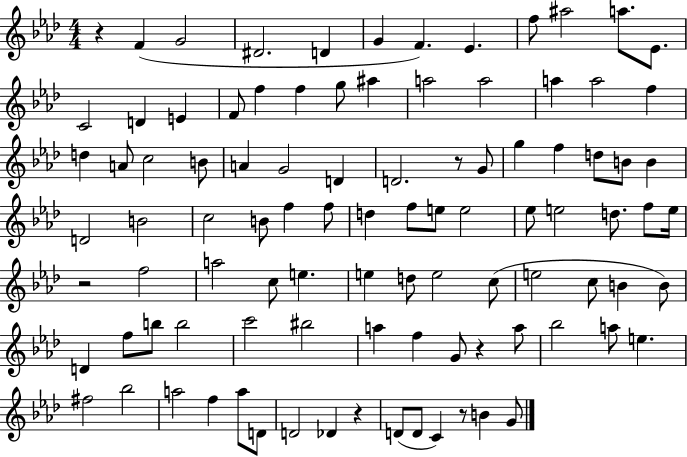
R/q F4/q G4/h D#4/h. D4/q G4/q F4/q. Eb4/q. F5/e A#5/h A5/e. Eb4/e. C4/h D4/q E4/q F4/e F5/q F5/q G5/e A#5/q A5/h A5/h A5/q A5/h F5/q D5/q A4/e C5/h B4/e A4/q G4/h D4/q D4/h. R/e G4/e G5/q F5/q D5/e B4/e B4/q D4/h B4/h C5/h B4/e F5/q F5/e D5/q F5/e E5/e E5/h Eb5/e E5/h D5/e. F5/e E5/s R/h F5/h A5/h C5/e E5/q. E5/q D5/e E5/h C5/e E5/h C5/e B4/q B4/e D4/q F5/e B5/e B5/h C6/h B#5/h A5/q F5/q G4/e R/q A5/e Bb5/h A5/e E5/q. F#5/h Bb5/h A5/h F5/q A5/e D4/e D4/h Db4/q R/q D4/e D4/e C4/q R/e B4/q G4/e